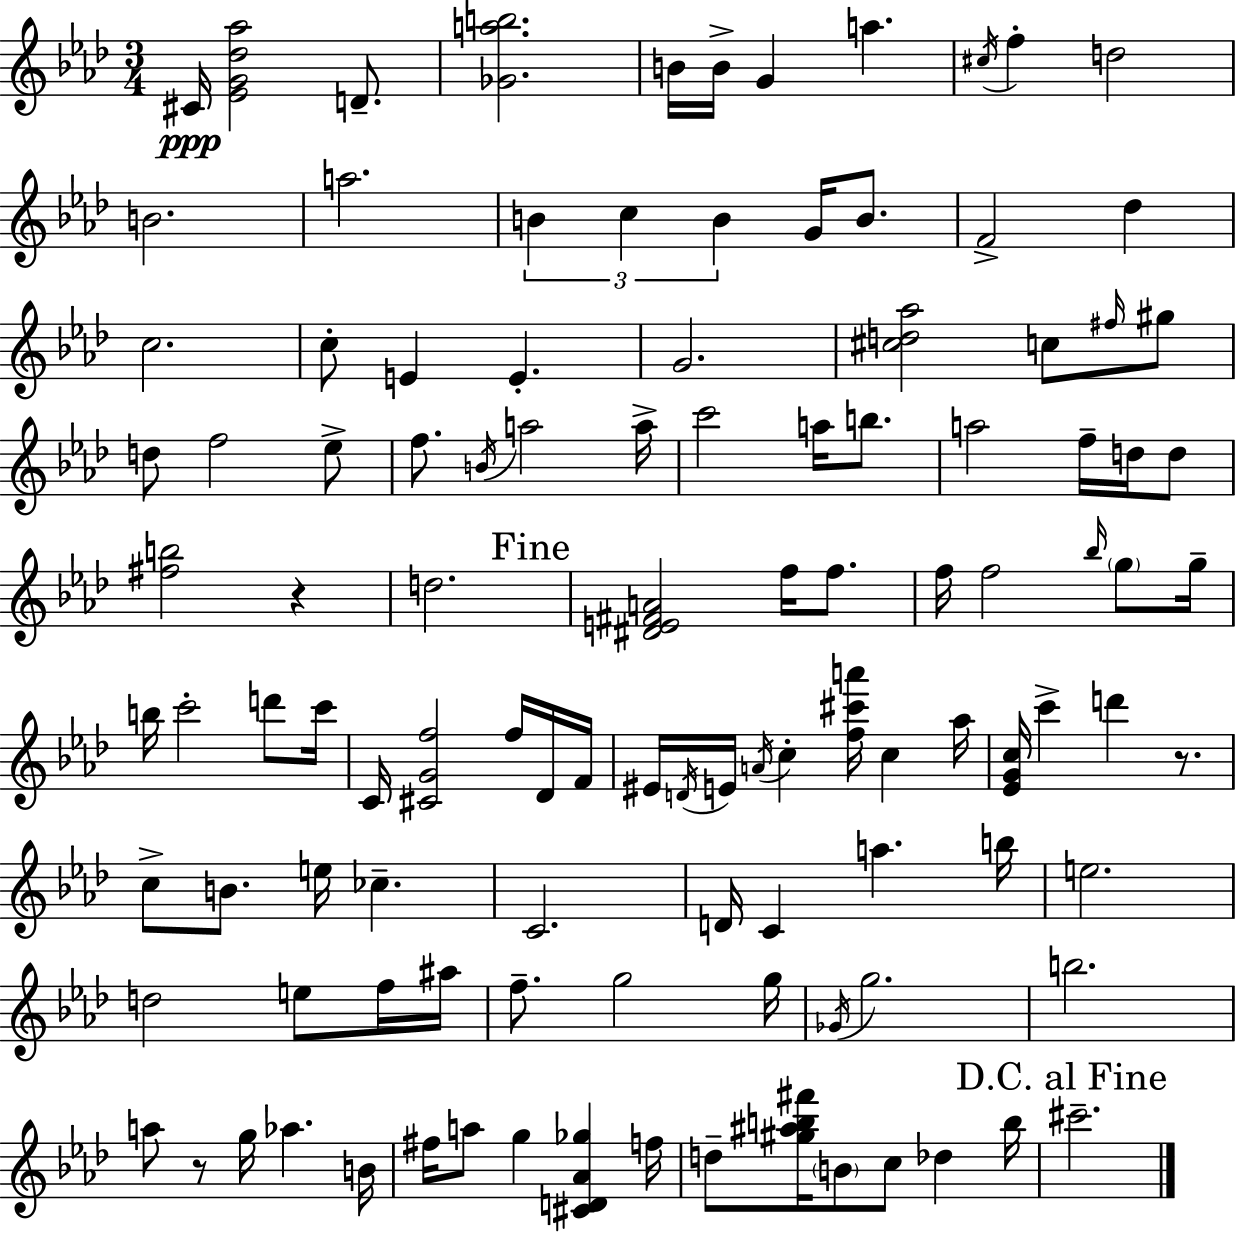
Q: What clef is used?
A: treble